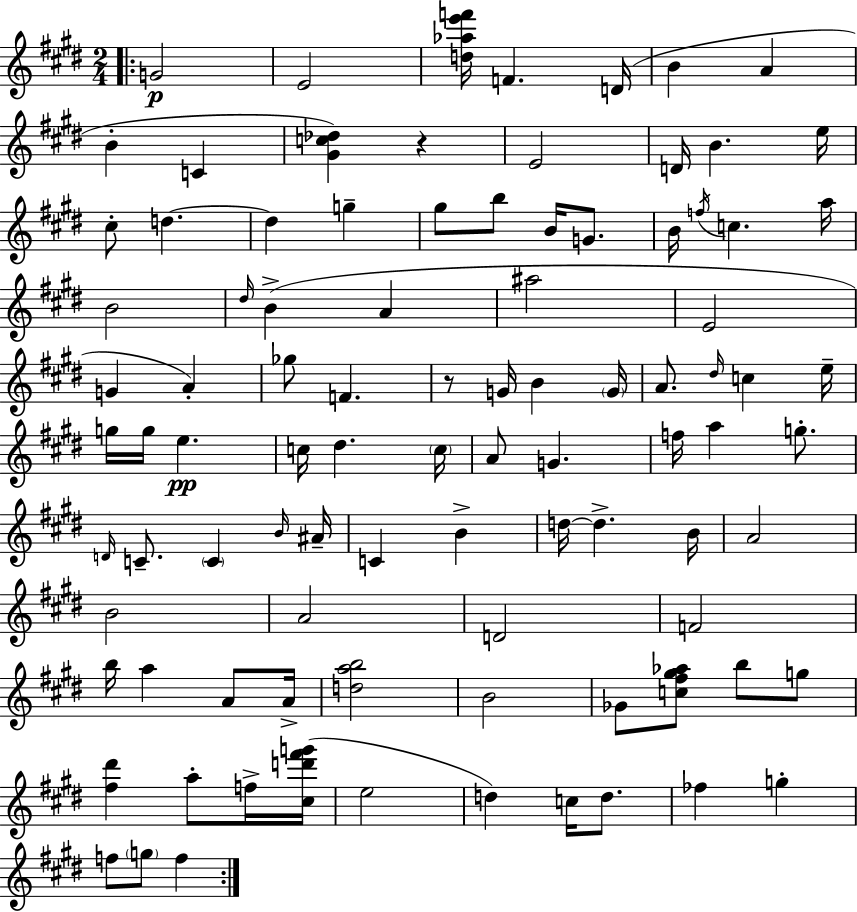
{
  \clef treble
  \numericTimeSignature
  \time 2/4
  \key e \major
  \repeat volta 2 { \bar ".|:" g'2\p | e'2 | <d'' aes'' e''' f'''>16 f'4. d'16( | b'4 a'4 | \break b'4-. c'4 | <gis' c'' des''>4) r4 | e'2 | d'16 b'4. e''16 | \break cis''8-. d''4.~ | d''4 g''4-- | gis''8 b''8 b'16 g'8. | b'16 \acciaccatura { f''16 } c''4. a''16 | \break b'2 | \grace { dis''16 } b'4->( a'4 | ais''2 | e'2 | \break g'4 a'4-.) | ges''8 f'4. | r8 g'16 b'4 \parenthesize g'16 | a'8. \grace { dis''16 } c''4 e''16-- | \break g''16 g''16 e''4.\pp | c''16 dis''4. \parenthesize c''16 | a'8 g'4. | f''16 a''4 g''8.-. | \break \grace { d'16 } c'8.-- \parenthesize c'4 \grace { b'16 } ais'16-- | c'4 b'4-> | d''16~ d''4.-> b'16 | a'2 | \break b'2 | a'2 | d'2 | f'2 | \break b''16 a''4 a'8 a'16-> | <d'' a'' b''>2 | b'2 | ges'8 <c'' fis'' gis'' aes''>8 b''8 g''8 | \break <fis'' dis'''>4 a''8-. f''16-> <cis'' d''' fis''' g'''>16( | e''2 | d''4) c''16 d''8. | fes''4 g''4-. | \break f''8 \parenthesize g''8 f''4 | }
}